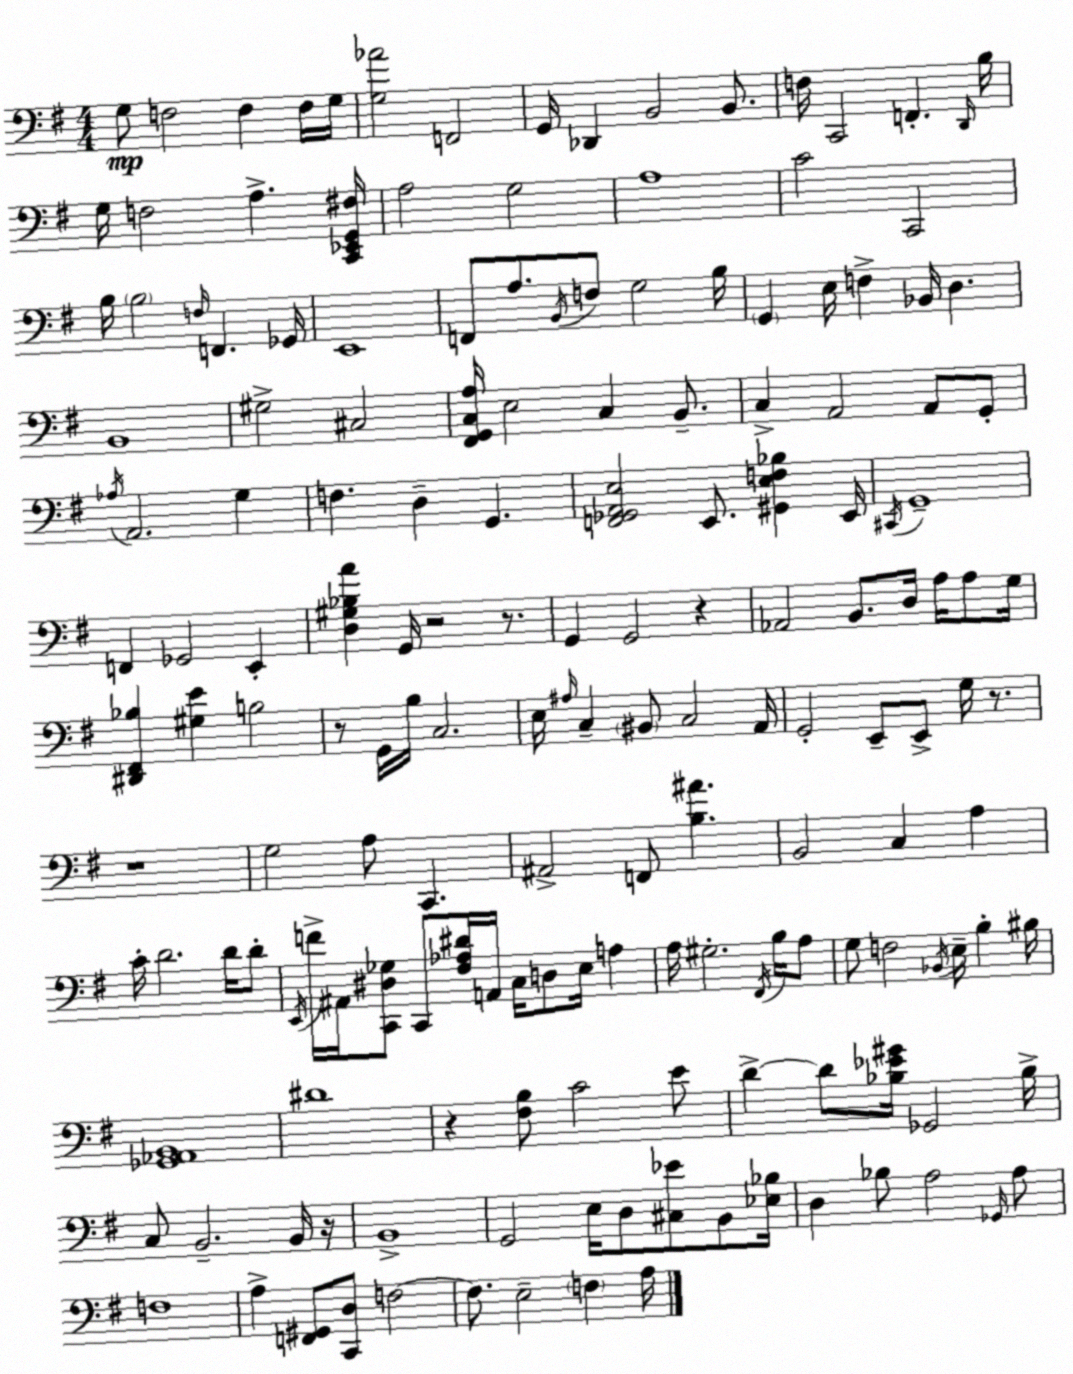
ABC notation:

X:1
T:
M:4/4
L:1/8
K:Em clef=bass
!mp!G, =F,4 =F,2 =F,/2 G,/2 | [G,_A]4 =F,,4 | G,,/2 _D,,2 B,,4 B,,3/2 | =F,/2 C,,4 .=F,,3 {D,,/2} B,/2 |
G,/2 =F,4 !accent!A,3 [C,,_E,,G,,^F,]/2 | A,4 G,4 | A,8 | C4 C,,4 |
B,/2 B,4 {=F,/2} =F,,3 _G,,/2 | E,,8 | =F,, A,3/2 {/B,,/2} =F, G,4 B,/2 | G,,2 E,/2 !accent!=F,2 _B,,/2 D,3 |
B,,8 | !accent!^G,4 ^C,4 | [F,,G,,C,A,]/2 E,4 C,2 !tenuto!B,,3/2 | !accent!C,2 A,,4 A,, .G,, |
{/_A,/2} =A,,6 G,2 | =F,3 !tenuto!D,2 G,,3 | [=F,,_G,,A,,E,]4 E,,3/2 [^G,,E,=F,_B,]2 E,,/2 | {/^C,,/2} !tenuto!G,,8 |
=F,,2 _G,,4 .E,,2 | [D,^G,_B,A]2 =G,,/2 z4 z3/2 | G,,2 G,,4 z2 | _A,,4 B,,3/2 D,/2 =A,/2 =A, G,/2 |
[^D,,F,,_B,]2 [^G,E]2 =B,4 | z G,,/2 B,/2 C,6 | E,/2 {^A,/2} !tenuto!C,2 ^B,, C,4 =A,,/2 | .G,,4 !tenuto!E,, !accent!E,, G,/2 z3/2 |
z8 | G,4 A, C,,3 | !accent!^A,,4 =F,, [B,^A]3 | B,,4 C,2 A,2 |
.C/2 D6 D/2 .D | {/E,,/2} !accent!=F/2 ^A,,/2 [C,,^D,_G,] C,, [^F,_A,^D]/2 =A,,/2 C,/2 =D, E,/2 =A,2 | A,/2 .^G,6 {/F,,/2} B,/2 A, | G, =F,4 {/_B,,/2} !tenuto!E,/2 .=B,2 ^B,/2 |
[_G,,_A,,B,,]8 | ^D8 | z2 [F,B,] C4 E | !accent!D2- D [_B,_E^G]/2 _G,,4 !accent!_B,/2 |
C, !tenuto!B,,6 B,,/2 z/2 | !accent!B,,8 | G,,4 E,/2 D, [^C,_E] B,, [_E,_B,]/2 | D,2 _B, A,4 {_G,,/2} A, |
=F,8 | !accent!A,2 [=F,,^G,,] [C,,D,] =F,4- | =F,3/2 !tenuto!E,4 =F,2 A,/2 |]